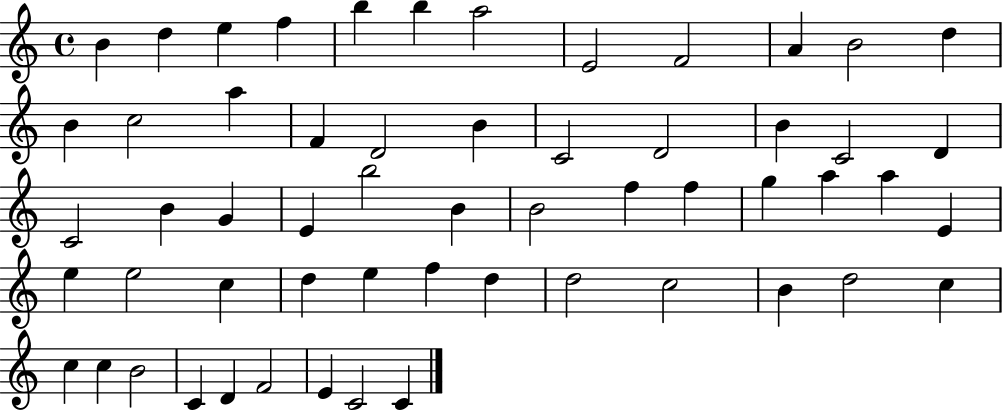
B4/q D5/q E5/q F5/q B5/q B5/q A5/h E4/h F4/h A4/q B4/h D5/q B4/q C5/h A5/q F4/q D4/h B4/q C4/h D4/h B4/q C4/h D4/q C4/h B4/q G4/q E4/q B5/h B4/q B4/h F5/q F5/q G5/q A5/q A5/q E4/q E5/q E5/h C5/q D5/q E5/q F5/q D5/q D5/h C5/h B4/q D5/h C5/q C5/q C5/q B4/h C4/q D4/q F4/h E4/q C4/h C4/q